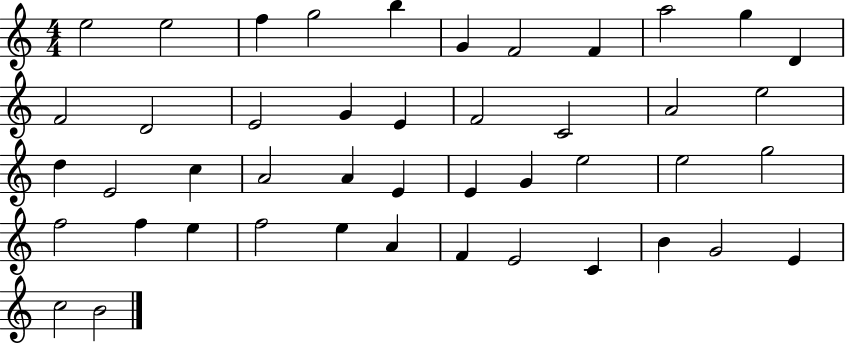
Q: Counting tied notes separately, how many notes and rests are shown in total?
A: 45